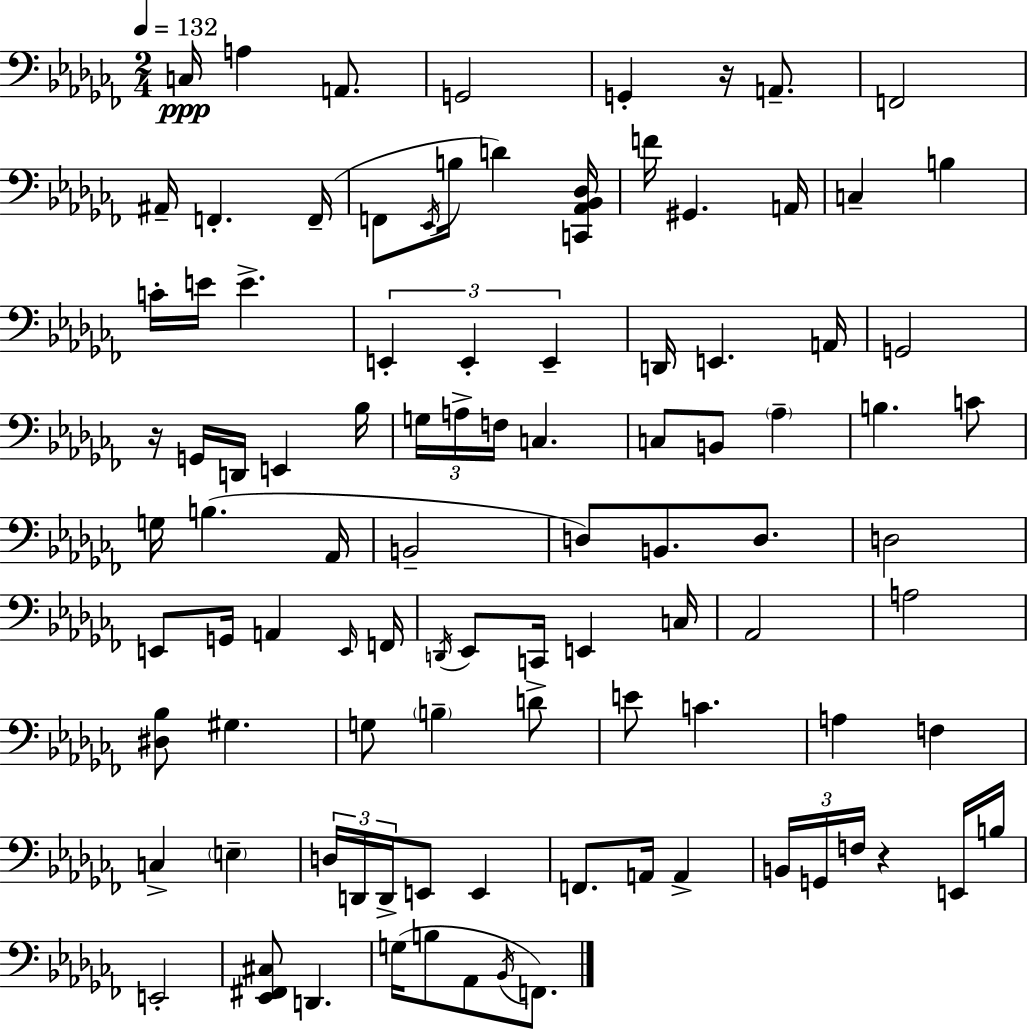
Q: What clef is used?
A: bass